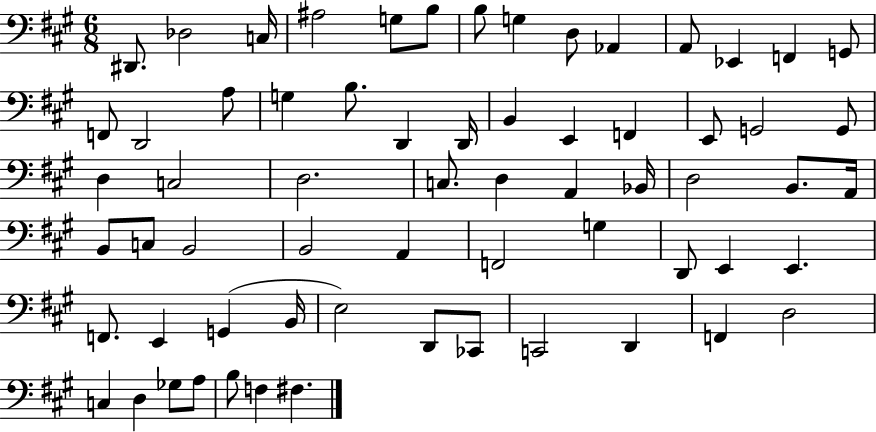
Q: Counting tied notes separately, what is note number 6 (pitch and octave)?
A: B3